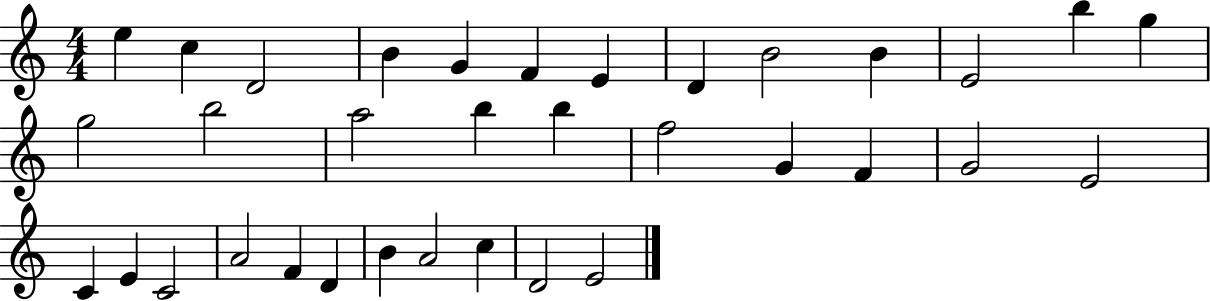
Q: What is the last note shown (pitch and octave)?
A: E4